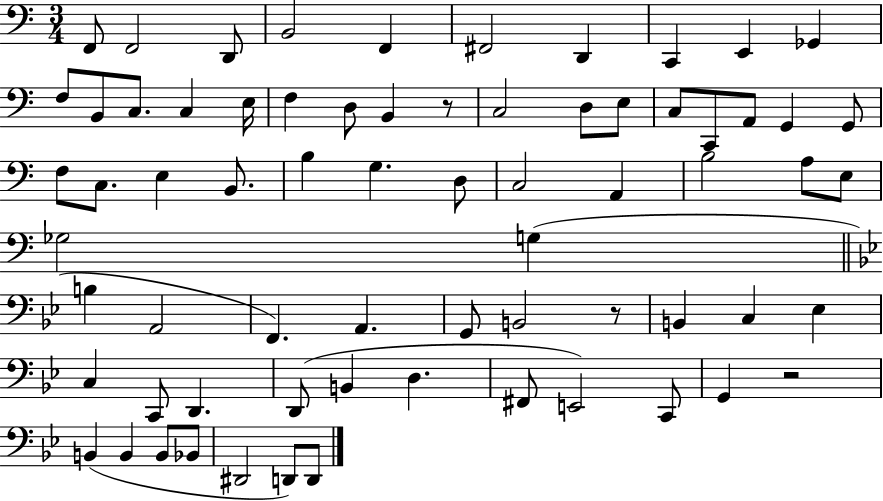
F2/e F2/h D2/e B2/h F2/q F#2/h D2/q C2/q E2/q Gb2/q F3/e B2/e C3/e. C3/q E3/s F3/q D3/e B2/q R/e C3/h D3/e E3/e C3/e C2/e A2/e G2/q G2/e F3/e C3/e. E3/q B2/e. B3/q G3/q. D3/e C3/h A2/q B3/h A3/e E3/e Gb3/h G3/q B3/q A2/h F2/q. A2/q. G2/e B2/h R/e B2/q C3/q Eb3/q C3/q C2/e D2/q. D2/e B2/q D3/q. F#2/e E2/h C2/e G2/q R/h B2/q B2/q B2/e Bb2/e D#2/h D2/e D2/e